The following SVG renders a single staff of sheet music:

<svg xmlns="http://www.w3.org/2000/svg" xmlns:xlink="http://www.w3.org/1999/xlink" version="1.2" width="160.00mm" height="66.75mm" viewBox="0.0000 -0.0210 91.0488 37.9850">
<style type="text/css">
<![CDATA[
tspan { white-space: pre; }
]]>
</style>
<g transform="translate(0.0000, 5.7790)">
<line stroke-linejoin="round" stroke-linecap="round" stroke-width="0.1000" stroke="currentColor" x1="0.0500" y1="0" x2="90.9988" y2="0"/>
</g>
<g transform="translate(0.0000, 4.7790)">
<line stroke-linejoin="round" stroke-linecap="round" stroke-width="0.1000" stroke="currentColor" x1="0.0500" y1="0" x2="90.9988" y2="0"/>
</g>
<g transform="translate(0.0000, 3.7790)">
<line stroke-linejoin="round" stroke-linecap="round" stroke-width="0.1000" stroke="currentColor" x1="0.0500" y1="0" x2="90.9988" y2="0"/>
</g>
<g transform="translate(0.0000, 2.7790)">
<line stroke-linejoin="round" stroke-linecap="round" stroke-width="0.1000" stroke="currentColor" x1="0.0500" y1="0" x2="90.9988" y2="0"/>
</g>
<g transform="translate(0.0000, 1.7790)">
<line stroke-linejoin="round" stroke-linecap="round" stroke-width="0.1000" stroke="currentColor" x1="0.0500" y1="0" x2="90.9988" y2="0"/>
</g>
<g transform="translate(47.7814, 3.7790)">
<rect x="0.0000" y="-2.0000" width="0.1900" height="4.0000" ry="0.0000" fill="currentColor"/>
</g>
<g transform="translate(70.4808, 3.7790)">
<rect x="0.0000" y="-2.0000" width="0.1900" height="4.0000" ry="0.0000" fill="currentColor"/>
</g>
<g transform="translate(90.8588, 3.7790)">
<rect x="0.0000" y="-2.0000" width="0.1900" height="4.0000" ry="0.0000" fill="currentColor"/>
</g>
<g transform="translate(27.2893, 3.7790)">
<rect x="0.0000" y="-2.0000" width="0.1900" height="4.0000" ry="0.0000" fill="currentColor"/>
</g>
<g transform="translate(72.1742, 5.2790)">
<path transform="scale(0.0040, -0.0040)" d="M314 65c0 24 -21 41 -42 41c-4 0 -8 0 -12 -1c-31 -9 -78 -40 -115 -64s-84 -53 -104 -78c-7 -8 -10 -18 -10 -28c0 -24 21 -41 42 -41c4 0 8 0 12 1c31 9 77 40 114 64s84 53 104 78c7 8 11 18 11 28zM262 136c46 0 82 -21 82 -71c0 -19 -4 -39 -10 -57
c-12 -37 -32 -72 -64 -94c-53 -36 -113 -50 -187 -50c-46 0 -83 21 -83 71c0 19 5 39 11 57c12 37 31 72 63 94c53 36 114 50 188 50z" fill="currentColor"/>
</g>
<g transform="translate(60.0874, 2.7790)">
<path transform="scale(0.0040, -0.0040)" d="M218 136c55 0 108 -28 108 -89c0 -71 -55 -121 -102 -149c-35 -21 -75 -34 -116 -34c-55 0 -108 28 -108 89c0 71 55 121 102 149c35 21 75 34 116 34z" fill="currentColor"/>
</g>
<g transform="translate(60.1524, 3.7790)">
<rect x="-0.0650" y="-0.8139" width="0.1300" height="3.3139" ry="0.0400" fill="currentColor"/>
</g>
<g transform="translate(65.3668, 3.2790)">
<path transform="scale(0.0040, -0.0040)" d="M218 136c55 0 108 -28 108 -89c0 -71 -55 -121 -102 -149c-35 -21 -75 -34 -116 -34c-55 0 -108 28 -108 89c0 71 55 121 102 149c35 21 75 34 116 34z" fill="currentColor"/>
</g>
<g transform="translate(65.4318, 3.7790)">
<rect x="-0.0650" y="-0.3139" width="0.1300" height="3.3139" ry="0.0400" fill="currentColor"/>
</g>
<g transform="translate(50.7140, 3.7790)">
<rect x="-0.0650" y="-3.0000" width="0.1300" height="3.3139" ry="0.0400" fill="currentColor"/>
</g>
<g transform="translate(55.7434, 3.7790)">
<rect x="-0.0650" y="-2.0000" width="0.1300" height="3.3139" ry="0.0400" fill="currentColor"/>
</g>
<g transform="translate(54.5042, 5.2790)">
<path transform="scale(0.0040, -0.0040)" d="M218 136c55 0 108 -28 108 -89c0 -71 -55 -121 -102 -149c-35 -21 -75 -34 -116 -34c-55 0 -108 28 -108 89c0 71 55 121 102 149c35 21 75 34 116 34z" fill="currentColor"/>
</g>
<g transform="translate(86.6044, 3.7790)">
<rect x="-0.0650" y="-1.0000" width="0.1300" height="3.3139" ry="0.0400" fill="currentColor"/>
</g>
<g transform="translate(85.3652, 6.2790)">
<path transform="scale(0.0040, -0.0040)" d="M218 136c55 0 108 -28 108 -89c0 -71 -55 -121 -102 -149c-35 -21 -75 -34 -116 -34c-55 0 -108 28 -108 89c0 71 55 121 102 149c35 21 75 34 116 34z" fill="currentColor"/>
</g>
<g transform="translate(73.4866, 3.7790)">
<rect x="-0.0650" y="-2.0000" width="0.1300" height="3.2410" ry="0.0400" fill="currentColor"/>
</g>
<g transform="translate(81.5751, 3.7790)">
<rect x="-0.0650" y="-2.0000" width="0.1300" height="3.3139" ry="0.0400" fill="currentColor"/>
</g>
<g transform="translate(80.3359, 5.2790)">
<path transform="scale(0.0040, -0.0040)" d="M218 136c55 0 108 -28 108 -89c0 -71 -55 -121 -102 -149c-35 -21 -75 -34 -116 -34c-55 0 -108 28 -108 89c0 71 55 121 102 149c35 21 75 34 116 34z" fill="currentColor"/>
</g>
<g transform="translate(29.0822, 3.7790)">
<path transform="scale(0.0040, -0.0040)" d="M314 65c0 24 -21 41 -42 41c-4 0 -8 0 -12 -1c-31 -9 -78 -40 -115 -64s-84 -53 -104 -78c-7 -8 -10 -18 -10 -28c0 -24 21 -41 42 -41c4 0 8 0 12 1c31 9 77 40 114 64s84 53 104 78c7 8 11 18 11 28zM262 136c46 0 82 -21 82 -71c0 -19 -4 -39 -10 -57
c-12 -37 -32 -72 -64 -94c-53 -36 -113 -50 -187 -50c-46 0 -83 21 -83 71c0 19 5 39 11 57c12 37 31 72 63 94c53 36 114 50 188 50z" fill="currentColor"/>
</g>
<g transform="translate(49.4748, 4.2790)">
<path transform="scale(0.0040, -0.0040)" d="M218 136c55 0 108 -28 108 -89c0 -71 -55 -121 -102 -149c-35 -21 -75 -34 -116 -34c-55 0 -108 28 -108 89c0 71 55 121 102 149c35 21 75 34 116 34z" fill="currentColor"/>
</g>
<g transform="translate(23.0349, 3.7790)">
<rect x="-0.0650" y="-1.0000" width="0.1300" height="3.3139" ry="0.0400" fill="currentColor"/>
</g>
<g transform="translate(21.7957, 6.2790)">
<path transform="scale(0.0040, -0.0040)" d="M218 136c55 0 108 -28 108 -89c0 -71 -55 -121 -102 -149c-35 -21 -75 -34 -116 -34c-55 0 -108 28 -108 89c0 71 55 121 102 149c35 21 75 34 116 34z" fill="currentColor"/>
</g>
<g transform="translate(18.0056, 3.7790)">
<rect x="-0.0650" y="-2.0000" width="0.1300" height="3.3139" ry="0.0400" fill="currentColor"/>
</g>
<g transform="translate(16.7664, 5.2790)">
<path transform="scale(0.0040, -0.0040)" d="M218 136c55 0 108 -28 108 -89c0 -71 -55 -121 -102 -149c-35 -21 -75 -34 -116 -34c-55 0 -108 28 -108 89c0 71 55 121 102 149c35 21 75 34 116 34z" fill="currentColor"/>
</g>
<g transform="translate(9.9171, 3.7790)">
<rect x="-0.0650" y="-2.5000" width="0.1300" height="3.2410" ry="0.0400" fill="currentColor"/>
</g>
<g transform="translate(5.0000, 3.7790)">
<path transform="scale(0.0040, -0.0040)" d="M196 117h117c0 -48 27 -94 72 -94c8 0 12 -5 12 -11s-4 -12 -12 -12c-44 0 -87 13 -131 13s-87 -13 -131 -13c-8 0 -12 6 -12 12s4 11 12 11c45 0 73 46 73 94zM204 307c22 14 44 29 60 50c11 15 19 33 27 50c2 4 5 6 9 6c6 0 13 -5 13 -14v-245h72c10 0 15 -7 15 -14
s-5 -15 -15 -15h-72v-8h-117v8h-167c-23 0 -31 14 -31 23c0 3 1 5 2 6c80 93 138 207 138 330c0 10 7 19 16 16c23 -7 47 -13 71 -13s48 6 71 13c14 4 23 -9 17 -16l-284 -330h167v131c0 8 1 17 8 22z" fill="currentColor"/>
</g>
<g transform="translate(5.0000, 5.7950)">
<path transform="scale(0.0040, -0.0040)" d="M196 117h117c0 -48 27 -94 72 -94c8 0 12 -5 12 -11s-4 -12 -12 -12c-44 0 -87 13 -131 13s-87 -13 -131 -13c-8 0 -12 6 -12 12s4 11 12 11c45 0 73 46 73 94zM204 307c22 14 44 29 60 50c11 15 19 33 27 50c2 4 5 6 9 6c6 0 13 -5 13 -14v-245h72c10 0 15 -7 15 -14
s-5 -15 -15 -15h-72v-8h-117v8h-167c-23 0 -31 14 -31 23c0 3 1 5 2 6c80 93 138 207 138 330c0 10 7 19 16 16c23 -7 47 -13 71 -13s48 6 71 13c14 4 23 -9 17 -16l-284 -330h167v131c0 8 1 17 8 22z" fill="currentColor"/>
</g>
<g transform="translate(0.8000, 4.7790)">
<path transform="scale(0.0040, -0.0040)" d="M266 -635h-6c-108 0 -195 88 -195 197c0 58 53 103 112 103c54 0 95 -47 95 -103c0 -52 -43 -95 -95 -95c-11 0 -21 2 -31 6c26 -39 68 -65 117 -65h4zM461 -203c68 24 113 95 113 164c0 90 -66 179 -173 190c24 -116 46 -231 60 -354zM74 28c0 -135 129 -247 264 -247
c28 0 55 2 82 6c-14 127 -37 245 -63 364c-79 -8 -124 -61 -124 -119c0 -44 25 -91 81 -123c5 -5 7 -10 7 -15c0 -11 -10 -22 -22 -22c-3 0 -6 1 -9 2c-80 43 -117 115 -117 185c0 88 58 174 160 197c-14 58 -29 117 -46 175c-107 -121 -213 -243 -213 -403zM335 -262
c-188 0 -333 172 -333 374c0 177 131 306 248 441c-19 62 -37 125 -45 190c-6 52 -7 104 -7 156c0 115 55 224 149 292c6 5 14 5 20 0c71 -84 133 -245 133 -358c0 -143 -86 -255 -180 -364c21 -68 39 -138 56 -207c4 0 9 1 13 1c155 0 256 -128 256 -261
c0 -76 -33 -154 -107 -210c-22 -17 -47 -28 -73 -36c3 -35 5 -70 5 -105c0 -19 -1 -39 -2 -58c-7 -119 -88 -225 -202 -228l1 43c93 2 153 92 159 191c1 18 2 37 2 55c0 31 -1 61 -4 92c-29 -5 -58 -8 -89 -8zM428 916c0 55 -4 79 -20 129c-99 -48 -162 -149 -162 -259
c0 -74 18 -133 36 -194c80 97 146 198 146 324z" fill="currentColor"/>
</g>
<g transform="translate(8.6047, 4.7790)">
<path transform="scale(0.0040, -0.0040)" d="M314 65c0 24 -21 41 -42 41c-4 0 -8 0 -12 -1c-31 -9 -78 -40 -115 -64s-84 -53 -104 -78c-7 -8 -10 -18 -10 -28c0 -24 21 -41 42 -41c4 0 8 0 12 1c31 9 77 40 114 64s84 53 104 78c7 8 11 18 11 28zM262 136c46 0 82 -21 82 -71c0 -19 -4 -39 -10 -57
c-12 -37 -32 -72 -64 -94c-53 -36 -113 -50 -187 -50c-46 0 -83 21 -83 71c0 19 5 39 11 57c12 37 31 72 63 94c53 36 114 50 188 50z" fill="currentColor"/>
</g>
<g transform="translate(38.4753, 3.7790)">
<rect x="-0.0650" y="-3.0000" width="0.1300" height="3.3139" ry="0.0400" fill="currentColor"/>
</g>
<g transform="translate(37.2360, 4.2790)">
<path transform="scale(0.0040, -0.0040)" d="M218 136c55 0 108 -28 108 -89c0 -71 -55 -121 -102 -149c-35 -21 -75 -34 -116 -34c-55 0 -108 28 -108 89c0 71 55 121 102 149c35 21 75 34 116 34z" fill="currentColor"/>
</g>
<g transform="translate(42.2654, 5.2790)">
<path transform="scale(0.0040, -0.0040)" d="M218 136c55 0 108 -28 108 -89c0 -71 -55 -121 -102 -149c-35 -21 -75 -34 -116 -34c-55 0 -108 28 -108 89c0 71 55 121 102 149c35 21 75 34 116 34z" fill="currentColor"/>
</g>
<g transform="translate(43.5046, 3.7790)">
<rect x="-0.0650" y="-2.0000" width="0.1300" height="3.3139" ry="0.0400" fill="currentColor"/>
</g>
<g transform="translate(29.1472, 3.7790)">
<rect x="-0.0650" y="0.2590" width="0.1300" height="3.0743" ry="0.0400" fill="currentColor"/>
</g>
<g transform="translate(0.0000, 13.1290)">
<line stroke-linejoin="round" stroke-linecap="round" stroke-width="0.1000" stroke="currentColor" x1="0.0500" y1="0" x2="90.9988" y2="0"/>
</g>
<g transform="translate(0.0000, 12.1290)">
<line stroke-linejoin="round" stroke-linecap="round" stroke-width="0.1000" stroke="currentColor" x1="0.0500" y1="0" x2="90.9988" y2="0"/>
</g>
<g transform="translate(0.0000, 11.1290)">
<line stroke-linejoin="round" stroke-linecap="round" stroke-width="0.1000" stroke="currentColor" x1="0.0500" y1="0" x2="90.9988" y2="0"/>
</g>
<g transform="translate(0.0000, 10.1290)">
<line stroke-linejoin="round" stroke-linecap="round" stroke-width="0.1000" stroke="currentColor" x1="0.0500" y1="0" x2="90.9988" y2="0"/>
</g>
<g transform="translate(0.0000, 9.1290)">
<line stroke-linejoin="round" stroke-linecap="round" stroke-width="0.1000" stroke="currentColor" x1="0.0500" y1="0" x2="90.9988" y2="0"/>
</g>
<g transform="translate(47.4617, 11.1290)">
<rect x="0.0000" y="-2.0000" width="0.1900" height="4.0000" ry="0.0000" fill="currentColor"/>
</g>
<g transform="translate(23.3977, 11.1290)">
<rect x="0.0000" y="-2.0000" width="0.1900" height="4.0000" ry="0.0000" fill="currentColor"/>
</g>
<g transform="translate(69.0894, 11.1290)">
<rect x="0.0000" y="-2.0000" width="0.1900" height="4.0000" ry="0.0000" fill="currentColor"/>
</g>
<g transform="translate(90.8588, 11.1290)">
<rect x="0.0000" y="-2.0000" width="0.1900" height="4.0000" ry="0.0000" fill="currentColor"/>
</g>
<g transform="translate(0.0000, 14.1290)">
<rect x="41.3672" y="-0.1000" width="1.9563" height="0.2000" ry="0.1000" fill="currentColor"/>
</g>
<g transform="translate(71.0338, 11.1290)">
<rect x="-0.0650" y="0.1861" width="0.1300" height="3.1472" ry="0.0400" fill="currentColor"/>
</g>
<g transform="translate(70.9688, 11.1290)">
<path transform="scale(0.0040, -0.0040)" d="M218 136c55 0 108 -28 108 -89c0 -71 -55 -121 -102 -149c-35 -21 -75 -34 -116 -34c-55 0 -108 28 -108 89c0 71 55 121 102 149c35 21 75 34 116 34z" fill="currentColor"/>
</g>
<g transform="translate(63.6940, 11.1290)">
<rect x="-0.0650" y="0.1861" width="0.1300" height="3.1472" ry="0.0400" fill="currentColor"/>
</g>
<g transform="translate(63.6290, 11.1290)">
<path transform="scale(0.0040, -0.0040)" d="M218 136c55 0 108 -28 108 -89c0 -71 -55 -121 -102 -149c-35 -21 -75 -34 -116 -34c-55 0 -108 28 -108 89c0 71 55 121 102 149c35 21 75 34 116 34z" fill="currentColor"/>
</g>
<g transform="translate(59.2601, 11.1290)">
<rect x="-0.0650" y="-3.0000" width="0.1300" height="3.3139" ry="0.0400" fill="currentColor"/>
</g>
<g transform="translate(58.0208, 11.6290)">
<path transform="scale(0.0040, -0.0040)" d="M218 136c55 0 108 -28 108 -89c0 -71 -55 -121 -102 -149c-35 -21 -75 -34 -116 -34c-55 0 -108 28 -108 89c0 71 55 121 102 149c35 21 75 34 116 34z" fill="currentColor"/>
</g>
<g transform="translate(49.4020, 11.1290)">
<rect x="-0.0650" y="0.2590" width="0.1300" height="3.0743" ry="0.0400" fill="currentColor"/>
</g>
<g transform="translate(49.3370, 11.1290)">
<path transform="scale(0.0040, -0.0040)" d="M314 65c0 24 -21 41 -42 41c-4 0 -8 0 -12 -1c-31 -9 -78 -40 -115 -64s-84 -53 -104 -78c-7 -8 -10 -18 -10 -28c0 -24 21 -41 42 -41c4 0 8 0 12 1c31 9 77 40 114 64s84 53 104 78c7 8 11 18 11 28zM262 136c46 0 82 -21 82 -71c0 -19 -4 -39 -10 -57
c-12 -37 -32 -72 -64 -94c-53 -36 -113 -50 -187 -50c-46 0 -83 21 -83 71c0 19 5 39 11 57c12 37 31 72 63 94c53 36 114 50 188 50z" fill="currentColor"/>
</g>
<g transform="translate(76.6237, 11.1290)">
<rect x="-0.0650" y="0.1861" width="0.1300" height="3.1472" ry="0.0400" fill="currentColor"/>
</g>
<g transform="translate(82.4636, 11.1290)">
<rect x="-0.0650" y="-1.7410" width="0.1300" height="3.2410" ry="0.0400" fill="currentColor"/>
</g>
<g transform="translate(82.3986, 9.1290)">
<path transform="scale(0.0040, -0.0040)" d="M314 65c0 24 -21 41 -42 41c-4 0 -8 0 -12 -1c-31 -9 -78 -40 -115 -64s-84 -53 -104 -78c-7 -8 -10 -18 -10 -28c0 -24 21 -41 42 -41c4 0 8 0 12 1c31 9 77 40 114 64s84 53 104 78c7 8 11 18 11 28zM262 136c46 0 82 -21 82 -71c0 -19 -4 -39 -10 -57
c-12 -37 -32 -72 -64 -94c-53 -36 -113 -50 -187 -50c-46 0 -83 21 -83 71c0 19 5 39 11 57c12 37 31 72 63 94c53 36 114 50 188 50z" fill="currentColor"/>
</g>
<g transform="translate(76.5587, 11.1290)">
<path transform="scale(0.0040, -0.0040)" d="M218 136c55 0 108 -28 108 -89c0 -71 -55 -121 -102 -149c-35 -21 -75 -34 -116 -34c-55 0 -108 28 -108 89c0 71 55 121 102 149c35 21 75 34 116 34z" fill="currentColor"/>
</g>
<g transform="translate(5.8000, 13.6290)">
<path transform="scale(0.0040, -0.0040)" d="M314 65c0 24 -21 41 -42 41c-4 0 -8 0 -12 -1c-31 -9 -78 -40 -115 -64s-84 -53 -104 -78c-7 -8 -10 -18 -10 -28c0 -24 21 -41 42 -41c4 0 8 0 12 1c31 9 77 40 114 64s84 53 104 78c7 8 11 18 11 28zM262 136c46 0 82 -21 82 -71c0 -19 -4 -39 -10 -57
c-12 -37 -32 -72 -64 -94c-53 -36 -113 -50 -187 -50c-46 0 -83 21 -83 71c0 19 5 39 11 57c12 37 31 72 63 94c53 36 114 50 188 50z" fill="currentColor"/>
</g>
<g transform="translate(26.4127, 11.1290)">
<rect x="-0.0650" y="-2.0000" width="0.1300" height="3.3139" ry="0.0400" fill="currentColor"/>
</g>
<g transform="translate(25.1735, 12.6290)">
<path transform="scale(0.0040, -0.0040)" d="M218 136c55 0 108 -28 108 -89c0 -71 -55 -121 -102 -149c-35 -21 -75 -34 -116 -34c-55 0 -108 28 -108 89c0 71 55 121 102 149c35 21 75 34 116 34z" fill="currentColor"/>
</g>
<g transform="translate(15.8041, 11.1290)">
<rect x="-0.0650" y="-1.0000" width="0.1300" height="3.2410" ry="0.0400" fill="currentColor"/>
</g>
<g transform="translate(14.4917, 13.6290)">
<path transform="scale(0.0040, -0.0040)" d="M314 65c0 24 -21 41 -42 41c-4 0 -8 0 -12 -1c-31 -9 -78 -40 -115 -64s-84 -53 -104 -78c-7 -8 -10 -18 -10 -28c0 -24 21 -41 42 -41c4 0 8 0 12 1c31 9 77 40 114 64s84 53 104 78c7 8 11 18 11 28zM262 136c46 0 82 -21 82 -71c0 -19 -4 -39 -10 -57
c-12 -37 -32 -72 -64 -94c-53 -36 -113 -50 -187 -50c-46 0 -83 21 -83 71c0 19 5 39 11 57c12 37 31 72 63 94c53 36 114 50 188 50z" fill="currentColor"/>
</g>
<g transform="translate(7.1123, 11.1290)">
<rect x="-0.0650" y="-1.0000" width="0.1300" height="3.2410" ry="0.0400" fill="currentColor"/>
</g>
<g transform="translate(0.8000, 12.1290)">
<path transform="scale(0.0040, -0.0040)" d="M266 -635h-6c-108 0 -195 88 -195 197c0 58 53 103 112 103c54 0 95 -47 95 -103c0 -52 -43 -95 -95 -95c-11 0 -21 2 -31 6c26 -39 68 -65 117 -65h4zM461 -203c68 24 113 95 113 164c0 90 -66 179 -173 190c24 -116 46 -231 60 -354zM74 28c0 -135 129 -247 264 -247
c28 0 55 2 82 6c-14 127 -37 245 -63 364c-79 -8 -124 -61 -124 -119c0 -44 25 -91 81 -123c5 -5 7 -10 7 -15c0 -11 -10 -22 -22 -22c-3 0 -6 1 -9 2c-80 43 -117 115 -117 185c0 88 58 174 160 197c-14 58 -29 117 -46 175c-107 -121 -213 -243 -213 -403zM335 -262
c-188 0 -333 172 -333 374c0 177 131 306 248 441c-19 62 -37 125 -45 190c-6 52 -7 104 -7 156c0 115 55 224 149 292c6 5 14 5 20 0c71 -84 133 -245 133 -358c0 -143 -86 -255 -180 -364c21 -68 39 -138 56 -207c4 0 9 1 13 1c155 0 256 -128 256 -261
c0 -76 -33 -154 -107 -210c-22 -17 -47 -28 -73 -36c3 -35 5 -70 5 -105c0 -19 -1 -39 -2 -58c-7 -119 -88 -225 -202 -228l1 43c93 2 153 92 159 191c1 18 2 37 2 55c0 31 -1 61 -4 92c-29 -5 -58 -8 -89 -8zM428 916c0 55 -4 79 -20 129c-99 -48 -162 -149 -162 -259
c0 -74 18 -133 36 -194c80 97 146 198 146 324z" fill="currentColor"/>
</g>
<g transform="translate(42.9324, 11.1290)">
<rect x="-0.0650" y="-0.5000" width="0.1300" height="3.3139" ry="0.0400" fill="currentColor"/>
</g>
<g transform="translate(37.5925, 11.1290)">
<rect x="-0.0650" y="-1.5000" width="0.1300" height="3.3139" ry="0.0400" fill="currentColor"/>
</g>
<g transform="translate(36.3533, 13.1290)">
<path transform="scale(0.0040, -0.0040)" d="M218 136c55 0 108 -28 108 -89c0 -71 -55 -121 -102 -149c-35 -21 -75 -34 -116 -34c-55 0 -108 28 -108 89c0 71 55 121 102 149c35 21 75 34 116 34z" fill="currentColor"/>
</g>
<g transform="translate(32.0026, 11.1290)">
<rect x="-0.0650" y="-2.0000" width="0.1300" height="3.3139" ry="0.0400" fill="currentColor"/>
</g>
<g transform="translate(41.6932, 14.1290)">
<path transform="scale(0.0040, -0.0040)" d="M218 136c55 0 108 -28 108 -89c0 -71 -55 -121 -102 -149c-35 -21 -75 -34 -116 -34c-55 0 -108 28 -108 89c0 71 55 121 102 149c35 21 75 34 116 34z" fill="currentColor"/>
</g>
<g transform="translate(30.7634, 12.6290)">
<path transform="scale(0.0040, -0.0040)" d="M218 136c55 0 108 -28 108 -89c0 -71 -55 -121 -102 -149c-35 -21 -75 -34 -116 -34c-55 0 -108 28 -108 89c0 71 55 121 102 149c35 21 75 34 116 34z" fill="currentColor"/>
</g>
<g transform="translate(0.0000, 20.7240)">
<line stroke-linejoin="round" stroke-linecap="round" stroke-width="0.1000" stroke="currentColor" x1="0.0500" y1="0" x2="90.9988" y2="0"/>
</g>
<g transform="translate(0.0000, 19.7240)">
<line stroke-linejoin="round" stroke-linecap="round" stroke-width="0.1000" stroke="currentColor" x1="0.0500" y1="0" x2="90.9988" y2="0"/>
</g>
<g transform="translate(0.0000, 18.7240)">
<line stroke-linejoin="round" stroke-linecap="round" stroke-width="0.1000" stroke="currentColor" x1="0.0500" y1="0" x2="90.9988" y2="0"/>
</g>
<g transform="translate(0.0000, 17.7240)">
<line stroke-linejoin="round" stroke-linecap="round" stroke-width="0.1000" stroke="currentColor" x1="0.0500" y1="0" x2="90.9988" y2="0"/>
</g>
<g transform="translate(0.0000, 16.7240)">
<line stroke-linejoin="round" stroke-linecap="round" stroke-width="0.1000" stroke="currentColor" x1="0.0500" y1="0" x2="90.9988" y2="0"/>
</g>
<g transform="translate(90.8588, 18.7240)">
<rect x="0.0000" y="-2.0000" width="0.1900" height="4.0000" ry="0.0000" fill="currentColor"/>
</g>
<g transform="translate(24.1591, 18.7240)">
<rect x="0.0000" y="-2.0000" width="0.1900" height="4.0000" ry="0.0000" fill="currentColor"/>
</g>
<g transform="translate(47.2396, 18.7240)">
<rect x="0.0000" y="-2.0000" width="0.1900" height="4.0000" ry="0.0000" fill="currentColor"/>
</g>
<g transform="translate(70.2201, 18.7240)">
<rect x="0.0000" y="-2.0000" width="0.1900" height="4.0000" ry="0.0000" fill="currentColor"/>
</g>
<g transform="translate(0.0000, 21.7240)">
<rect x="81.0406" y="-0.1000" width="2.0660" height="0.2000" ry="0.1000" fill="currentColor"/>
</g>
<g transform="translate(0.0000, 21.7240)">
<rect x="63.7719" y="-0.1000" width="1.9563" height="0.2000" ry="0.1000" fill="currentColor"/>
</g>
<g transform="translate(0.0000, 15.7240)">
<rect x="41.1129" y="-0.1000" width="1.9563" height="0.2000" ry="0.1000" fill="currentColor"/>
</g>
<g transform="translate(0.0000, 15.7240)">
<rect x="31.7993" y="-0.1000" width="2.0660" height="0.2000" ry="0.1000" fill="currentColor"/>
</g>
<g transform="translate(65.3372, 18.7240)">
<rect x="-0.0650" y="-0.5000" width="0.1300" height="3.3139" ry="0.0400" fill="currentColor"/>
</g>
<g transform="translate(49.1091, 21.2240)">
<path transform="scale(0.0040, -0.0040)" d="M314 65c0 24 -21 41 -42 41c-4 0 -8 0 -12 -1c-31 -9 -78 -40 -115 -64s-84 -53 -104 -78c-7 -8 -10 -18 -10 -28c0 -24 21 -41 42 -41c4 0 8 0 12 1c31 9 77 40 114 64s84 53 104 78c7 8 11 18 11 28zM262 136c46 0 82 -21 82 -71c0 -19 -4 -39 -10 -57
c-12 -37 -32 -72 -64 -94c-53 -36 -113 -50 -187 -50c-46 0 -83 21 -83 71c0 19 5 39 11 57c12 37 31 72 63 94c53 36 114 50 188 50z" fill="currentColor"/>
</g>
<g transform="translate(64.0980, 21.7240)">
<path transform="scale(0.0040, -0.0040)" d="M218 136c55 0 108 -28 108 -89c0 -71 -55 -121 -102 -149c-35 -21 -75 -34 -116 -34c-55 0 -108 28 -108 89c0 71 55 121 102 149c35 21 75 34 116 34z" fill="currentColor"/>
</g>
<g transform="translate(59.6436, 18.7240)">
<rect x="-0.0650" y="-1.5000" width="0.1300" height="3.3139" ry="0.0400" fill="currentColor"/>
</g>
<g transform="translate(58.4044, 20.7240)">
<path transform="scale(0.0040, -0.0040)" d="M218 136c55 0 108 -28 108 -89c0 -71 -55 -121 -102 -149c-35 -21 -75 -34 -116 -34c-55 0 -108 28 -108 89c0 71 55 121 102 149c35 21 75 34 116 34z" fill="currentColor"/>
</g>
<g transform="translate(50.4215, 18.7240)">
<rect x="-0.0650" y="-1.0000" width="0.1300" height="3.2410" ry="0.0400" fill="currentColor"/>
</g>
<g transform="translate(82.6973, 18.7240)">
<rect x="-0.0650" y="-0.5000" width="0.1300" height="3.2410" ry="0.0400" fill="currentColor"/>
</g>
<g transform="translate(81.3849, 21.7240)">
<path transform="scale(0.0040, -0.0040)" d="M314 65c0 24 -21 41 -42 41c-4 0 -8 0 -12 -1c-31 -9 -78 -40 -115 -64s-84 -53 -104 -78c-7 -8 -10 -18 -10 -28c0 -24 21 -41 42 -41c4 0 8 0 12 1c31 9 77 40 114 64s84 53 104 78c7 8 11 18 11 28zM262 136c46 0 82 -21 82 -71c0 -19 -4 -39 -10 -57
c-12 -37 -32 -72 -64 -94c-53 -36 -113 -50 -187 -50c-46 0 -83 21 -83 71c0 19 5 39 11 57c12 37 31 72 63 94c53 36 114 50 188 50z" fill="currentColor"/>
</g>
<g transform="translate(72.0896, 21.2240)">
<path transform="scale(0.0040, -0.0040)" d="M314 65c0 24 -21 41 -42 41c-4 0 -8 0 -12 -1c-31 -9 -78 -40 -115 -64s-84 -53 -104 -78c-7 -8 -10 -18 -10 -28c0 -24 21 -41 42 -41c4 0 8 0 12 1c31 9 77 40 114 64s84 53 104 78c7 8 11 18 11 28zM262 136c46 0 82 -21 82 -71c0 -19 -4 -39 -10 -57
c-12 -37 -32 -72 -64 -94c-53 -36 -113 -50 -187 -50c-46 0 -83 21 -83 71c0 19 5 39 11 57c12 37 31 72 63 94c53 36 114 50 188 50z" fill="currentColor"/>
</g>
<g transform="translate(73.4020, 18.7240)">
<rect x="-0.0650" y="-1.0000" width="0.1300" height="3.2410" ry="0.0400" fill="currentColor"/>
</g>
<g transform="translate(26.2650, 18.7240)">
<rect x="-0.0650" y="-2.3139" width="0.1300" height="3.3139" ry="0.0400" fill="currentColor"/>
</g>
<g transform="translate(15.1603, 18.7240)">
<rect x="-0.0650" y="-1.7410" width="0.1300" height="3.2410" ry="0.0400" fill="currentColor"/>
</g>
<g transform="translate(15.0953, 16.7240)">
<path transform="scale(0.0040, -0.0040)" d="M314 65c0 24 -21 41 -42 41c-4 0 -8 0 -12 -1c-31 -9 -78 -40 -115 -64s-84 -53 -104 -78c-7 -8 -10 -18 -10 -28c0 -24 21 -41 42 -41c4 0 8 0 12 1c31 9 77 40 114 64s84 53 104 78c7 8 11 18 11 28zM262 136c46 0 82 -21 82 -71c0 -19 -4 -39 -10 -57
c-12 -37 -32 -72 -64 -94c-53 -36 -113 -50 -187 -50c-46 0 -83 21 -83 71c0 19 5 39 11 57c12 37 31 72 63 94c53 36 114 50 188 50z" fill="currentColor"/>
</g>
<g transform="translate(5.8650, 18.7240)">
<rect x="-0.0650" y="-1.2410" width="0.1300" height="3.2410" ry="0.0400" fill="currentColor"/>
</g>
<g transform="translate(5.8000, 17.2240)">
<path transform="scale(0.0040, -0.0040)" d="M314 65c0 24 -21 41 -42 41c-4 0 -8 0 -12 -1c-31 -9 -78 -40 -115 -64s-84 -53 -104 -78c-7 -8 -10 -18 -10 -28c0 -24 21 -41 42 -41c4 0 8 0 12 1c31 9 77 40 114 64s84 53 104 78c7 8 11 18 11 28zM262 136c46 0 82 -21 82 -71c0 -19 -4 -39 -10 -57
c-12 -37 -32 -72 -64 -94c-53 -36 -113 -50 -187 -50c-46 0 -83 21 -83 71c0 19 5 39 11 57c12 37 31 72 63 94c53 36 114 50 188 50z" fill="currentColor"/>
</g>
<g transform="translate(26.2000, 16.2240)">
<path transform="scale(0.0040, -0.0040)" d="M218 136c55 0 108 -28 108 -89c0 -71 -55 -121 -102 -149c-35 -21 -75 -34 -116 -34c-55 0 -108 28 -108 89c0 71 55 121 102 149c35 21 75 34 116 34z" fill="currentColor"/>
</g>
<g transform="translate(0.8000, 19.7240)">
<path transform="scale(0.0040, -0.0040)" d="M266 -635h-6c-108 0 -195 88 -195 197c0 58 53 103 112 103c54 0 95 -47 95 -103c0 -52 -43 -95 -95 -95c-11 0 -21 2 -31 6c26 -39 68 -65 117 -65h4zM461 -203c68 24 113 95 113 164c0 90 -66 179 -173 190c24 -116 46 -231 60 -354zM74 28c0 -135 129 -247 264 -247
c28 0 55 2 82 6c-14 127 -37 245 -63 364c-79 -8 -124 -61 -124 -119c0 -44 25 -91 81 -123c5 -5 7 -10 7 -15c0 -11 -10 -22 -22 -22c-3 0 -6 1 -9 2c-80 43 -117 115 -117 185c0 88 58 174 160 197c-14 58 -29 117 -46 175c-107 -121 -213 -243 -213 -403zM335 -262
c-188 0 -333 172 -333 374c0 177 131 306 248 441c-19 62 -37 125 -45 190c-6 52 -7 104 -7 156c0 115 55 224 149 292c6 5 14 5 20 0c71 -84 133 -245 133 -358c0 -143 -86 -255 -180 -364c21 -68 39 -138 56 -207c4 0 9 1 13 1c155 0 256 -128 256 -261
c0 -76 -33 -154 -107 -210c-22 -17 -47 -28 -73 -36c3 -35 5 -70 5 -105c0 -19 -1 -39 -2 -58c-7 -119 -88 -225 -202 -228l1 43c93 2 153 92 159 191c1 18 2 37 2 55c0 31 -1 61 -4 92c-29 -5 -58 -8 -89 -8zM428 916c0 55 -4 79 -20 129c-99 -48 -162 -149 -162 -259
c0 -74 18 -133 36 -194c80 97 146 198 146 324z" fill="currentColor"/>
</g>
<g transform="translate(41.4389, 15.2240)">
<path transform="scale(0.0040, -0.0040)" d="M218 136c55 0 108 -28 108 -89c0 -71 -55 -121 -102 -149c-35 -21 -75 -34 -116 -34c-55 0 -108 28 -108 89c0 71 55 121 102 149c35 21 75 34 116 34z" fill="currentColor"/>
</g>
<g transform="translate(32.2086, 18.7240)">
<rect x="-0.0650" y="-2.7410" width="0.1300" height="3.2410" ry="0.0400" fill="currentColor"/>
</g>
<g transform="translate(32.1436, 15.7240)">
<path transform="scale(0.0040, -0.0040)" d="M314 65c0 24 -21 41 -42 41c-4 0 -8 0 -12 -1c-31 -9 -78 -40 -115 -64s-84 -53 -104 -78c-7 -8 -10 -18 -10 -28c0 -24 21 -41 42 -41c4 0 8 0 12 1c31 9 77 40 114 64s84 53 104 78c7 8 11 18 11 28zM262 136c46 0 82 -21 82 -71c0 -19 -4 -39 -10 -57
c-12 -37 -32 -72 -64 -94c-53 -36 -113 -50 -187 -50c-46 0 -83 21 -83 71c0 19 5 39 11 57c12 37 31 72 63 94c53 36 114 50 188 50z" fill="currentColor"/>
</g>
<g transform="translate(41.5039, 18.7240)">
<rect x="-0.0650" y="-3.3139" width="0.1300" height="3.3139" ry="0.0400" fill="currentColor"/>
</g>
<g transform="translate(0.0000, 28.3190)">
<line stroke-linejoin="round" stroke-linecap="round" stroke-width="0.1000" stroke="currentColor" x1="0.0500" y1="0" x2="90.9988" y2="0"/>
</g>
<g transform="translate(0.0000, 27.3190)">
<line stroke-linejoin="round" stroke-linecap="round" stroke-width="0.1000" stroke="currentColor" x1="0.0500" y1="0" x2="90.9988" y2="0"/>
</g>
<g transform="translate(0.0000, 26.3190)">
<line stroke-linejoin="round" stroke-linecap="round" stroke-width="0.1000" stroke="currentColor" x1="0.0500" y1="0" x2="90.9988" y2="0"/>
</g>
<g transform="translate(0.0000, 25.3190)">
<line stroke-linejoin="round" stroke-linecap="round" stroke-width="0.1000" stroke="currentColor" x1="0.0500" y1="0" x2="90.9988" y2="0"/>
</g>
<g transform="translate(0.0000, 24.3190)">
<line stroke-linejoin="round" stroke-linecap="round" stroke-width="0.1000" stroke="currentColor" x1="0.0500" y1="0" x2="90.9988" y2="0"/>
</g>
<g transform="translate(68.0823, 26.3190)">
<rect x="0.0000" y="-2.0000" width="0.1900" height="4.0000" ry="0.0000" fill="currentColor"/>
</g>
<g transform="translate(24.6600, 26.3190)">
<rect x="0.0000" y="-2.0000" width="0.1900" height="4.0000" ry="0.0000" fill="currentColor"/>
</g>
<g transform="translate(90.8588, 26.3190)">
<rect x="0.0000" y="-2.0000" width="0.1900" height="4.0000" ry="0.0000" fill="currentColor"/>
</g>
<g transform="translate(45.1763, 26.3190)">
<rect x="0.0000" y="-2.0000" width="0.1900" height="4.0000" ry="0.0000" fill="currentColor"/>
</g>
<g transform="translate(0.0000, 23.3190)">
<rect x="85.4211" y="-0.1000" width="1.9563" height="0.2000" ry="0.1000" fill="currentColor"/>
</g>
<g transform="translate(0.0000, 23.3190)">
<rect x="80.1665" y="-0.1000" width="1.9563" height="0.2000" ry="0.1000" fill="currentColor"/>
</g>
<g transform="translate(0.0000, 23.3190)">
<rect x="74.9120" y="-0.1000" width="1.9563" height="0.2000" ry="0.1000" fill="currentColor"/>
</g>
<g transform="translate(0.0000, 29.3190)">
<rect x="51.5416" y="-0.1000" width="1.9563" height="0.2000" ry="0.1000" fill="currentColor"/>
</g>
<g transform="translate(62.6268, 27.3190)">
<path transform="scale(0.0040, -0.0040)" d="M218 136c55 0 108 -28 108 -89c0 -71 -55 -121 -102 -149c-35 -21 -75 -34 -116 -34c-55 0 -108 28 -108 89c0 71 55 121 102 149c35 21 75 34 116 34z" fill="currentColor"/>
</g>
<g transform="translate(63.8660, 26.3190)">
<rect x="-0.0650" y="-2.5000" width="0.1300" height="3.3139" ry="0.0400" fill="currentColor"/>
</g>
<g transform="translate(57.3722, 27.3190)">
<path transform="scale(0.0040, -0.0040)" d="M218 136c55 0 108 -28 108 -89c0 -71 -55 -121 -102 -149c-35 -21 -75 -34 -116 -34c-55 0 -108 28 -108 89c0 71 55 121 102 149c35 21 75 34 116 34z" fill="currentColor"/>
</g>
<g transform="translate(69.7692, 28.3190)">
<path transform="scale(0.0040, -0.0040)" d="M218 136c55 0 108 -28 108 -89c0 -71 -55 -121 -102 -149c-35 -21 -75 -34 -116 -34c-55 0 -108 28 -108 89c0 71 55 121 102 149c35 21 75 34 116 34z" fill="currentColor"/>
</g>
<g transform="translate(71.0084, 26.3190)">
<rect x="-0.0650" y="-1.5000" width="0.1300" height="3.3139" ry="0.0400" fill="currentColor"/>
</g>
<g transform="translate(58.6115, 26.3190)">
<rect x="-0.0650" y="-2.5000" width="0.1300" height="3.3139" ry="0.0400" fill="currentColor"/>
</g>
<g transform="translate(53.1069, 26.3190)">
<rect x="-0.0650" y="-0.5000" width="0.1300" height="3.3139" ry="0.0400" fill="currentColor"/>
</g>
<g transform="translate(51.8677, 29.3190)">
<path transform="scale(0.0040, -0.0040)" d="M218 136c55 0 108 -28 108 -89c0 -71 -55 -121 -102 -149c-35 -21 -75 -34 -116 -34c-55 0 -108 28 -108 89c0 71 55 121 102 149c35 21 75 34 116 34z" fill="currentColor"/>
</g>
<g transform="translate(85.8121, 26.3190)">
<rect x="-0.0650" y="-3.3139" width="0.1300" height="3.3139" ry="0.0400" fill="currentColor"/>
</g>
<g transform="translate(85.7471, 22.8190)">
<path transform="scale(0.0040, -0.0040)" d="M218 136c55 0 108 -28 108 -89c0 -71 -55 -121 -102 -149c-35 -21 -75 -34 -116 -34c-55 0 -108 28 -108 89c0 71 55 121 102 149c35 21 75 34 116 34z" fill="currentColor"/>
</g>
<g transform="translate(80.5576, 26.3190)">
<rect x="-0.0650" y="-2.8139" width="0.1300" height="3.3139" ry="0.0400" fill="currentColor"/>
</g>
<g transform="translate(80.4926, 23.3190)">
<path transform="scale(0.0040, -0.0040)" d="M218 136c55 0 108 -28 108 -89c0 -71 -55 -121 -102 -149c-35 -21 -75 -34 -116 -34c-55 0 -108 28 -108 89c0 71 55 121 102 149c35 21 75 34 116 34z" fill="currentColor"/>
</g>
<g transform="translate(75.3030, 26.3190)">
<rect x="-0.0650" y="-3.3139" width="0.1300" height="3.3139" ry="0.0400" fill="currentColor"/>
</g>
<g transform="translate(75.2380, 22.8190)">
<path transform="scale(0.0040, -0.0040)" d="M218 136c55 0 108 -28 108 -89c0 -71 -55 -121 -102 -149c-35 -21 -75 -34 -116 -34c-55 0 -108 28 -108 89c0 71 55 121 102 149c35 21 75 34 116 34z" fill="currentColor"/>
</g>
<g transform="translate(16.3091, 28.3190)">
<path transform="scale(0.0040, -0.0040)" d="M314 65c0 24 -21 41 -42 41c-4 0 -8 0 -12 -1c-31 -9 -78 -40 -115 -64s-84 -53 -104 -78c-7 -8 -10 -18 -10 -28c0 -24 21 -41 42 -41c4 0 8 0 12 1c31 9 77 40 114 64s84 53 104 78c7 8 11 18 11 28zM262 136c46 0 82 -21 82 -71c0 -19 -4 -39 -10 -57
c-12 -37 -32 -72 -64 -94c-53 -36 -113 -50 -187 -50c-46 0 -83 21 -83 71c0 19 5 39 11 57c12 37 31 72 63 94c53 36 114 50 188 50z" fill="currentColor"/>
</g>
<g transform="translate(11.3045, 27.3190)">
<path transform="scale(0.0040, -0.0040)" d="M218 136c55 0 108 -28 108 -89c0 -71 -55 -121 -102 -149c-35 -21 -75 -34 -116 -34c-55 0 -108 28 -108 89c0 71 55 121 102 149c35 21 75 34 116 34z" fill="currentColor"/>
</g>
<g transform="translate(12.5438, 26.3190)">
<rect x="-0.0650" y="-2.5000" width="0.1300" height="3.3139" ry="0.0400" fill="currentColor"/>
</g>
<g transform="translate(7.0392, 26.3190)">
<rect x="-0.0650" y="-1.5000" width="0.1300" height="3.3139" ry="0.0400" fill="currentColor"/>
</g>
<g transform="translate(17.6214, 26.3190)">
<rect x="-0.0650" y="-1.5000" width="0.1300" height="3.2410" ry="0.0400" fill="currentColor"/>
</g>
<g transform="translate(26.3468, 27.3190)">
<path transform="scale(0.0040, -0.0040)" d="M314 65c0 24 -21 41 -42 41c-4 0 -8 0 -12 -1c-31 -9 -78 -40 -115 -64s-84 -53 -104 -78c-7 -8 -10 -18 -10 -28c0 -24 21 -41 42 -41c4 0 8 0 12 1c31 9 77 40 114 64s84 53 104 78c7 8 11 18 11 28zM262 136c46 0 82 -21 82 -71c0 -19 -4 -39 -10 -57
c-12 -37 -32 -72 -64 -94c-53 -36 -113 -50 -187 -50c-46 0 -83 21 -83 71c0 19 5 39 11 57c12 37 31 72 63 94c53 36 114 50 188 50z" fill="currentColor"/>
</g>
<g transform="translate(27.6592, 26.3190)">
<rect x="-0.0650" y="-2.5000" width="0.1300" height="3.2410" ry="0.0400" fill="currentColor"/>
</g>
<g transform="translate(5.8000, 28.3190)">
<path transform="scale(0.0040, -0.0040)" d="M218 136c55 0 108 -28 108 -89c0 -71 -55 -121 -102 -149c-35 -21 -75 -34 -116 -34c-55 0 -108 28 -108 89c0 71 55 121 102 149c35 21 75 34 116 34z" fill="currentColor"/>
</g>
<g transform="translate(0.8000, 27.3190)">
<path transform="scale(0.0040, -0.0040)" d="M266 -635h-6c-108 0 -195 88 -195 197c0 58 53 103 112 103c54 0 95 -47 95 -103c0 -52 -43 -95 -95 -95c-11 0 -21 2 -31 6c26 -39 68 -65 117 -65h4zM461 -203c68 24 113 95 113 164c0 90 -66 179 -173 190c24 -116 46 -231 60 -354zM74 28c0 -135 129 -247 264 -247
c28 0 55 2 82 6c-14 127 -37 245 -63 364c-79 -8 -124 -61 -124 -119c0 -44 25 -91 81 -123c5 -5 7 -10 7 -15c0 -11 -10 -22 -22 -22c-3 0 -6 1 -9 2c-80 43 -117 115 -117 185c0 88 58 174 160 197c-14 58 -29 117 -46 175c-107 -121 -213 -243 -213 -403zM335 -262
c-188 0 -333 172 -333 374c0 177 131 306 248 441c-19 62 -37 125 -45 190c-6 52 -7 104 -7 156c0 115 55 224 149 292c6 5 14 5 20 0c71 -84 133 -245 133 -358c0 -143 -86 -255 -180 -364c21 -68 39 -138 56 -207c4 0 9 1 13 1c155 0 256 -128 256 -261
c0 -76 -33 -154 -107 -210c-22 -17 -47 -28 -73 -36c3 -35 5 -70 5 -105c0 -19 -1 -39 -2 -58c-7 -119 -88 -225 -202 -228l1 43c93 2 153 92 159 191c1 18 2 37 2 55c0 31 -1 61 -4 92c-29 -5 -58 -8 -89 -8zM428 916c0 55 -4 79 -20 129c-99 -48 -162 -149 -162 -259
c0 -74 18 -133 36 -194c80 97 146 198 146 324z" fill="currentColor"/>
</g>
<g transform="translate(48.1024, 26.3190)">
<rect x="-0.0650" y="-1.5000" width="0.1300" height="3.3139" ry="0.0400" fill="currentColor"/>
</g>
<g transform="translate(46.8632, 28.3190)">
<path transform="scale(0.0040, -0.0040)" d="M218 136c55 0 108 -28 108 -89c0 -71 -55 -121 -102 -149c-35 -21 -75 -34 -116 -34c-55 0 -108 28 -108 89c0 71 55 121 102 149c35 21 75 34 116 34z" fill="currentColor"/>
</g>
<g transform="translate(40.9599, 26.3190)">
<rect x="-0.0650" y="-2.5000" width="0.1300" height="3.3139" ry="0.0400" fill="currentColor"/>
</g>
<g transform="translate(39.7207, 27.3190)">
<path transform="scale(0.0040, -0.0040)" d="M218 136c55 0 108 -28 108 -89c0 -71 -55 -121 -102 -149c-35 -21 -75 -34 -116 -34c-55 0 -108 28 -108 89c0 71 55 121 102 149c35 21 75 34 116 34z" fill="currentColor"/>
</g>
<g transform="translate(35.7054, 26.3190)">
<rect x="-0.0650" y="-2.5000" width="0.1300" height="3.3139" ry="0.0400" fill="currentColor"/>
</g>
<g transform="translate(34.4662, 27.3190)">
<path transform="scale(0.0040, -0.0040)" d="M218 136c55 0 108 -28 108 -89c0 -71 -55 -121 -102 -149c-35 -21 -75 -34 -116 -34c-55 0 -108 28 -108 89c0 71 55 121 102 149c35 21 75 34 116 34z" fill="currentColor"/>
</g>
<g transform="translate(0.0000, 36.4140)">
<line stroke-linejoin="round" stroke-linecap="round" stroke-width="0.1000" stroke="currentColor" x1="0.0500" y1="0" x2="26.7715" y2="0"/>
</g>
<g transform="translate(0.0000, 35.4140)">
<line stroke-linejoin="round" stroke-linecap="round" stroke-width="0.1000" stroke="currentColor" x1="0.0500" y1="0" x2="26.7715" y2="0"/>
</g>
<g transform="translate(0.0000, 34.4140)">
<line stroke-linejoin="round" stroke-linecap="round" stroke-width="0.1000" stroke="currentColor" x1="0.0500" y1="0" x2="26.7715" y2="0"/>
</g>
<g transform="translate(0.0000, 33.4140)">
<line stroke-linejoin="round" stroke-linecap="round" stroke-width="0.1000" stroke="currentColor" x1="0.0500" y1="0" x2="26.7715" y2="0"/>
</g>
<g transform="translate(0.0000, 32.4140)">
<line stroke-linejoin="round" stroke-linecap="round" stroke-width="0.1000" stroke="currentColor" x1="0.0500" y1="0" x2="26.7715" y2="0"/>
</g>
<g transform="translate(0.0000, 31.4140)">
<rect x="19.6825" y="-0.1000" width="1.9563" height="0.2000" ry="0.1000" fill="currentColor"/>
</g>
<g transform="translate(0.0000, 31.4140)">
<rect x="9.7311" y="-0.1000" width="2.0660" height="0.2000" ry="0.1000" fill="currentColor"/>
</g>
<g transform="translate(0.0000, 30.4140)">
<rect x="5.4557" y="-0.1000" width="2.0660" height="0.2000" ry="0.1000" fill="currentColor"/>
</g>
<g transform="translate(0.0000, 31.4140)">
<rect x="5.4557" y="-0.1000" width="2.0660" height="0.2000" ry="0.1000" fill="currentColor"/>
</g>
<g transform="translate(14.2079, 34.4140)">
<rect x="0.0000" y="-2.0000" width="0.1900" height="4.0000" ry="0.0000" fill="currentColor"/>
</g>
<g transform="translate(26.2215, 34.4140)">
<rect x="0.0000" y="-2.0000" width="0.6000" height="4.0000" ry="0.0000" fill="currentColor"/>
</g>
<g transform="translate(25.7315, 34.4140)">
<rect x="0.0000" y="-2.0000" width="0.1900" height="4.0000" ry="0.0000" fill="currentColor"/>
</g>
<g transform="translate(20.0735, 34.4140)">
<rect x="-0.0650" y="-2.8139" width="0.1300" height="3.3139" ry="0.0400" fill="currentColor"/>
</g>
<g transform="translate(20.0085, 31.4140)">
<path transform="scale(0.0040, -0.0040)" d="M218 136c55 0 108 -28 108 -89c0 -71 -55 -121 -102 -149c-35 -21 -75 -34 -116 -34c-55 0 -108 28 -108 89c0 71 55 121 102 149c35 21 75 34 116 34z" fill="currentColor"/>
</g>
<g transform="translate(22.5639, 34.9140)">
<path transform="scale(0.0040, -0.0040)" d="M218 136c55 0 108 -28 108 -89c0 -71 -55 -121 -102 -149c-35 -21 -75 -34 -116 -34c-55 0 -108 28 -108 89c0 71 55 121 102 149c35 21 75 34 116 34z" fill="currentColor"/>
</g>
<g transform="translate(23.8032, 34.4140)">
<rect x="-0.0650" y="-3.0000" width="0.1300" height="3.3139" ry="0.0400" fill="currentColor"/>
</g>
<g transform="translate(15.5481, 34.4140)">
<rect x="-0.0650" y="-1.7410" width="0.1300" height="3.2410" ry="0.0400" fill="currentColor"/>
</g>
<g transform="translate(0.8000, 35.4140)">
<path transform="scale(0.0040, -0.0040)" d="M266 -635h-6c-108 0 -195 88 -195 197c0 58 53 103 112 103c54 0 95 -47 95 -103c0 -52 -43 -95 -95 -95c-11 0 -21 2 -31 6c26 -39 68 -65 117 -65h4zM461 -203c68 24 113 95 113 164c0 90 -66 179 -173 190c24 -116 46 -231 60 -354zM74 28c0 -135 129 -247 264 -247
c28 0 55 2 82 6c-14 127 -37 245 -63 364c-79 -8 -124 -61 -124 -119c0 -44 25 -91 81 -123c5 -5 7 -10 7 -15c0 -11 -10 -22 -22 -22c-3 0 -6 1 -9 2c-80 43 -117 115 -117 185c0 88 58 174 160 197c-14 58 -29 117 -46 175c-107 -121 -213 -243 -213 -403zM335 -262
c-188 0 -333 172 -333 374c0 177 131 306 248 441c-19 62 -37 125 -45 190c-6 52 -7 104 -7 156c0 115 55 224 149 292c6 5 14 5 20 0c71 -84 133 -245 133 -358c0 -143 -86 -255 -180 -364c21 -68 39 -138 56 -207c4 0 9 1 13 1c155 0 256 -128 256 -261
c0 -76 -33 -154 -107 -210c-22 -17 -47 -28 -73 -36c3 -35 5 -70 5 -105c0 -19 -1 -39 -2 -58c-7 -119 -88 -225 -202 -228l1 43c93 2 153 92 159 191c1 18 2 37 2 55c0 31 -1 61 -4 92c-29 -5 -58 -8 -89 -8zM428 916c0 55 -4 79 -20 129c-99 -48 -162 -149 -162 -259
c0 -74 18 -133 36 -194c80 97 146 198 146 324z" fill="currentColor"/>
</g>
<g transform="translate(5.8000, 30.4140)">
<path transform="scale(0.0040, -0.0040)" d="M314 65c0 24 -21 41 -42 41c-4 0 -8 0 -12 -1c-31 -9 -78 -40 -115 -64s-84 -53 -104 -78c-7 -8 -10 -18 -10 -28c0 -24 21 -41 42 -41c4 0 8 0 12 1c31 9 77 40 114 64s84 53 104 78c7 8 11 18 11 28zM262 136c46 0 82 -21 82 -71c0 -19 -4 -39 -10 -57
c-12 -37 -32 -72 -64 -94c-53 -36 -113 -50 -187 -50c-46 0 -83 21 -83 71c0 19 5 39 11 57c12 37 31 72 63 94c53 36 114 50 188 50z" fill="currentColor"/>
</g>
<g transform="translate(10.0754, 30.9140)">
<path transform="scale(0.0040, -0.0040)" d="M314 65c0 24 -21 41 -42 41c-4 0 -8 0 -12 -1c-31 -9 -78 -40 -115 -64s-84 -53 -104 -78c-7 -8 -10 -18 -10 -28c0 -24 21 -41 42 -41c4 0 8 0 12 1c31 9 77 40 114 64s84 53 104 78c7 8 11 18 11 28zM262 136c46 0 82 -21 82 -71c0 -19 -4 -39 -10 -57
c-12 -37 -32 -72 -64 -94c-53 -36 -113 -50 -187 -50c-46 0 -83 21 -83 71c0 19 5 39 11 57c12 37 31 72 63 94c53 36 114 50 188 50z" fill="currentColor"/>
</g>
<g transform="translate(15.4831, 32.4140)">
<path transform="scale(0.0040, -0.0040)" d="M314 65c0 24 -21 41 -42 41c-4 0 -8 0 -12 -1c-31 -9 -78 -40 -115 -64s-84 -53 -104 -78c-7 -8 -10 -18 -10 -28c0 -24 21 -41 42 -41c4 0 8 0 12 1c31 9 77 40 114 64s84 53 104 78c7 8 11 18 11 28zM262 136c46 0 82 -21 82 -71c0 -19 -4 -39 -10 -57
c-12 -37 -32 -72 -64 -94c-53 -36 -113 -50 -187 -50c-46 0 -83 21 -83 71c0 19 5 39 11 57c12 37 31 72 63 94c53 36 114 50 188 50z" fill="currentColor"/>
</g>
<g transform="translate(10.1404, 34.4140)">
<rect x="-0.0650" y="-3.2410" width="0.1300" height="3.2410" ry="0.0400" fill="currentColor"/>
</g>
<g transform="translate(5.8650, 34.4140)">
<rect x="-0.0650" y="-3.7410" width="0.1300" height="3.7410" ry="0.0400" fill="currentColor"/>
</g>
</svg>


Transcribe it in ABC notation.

X:1
T:
M:4/4
L:1/8
K:C
G4 F2 D2 | B4 A2 F2 | A2 F2 d2 c2 | F4 F2 D2 |
D4 D4 | F2 F2 E2 C2 | B4 A2 B2 | B2 B2 f4 |
e4 f4 | g2 a4 b2 | D4 E2 C2 | D4 C4 |
E2 G2 E4 | G4 G2 G2 | E2 C2 G2 G2 | E2 b2 a2 b2 |
c'4 b4 | f4 a2 A2 |]